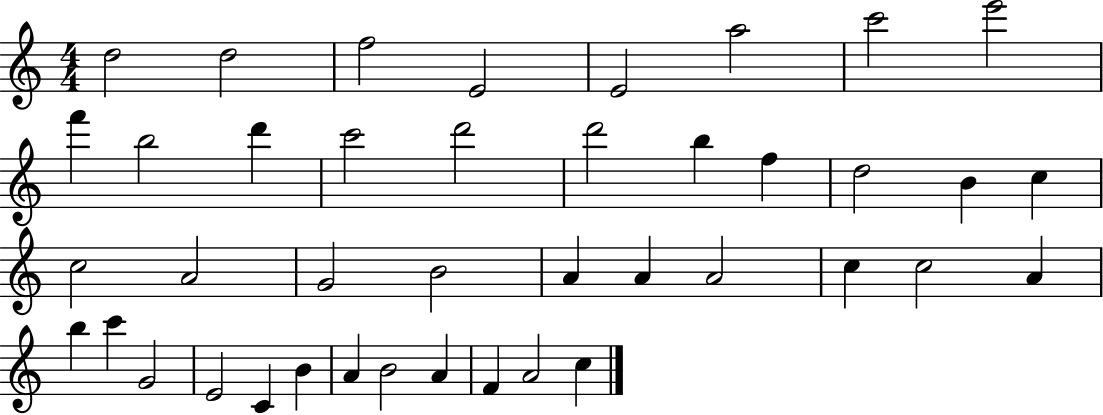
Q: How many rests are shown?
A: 0